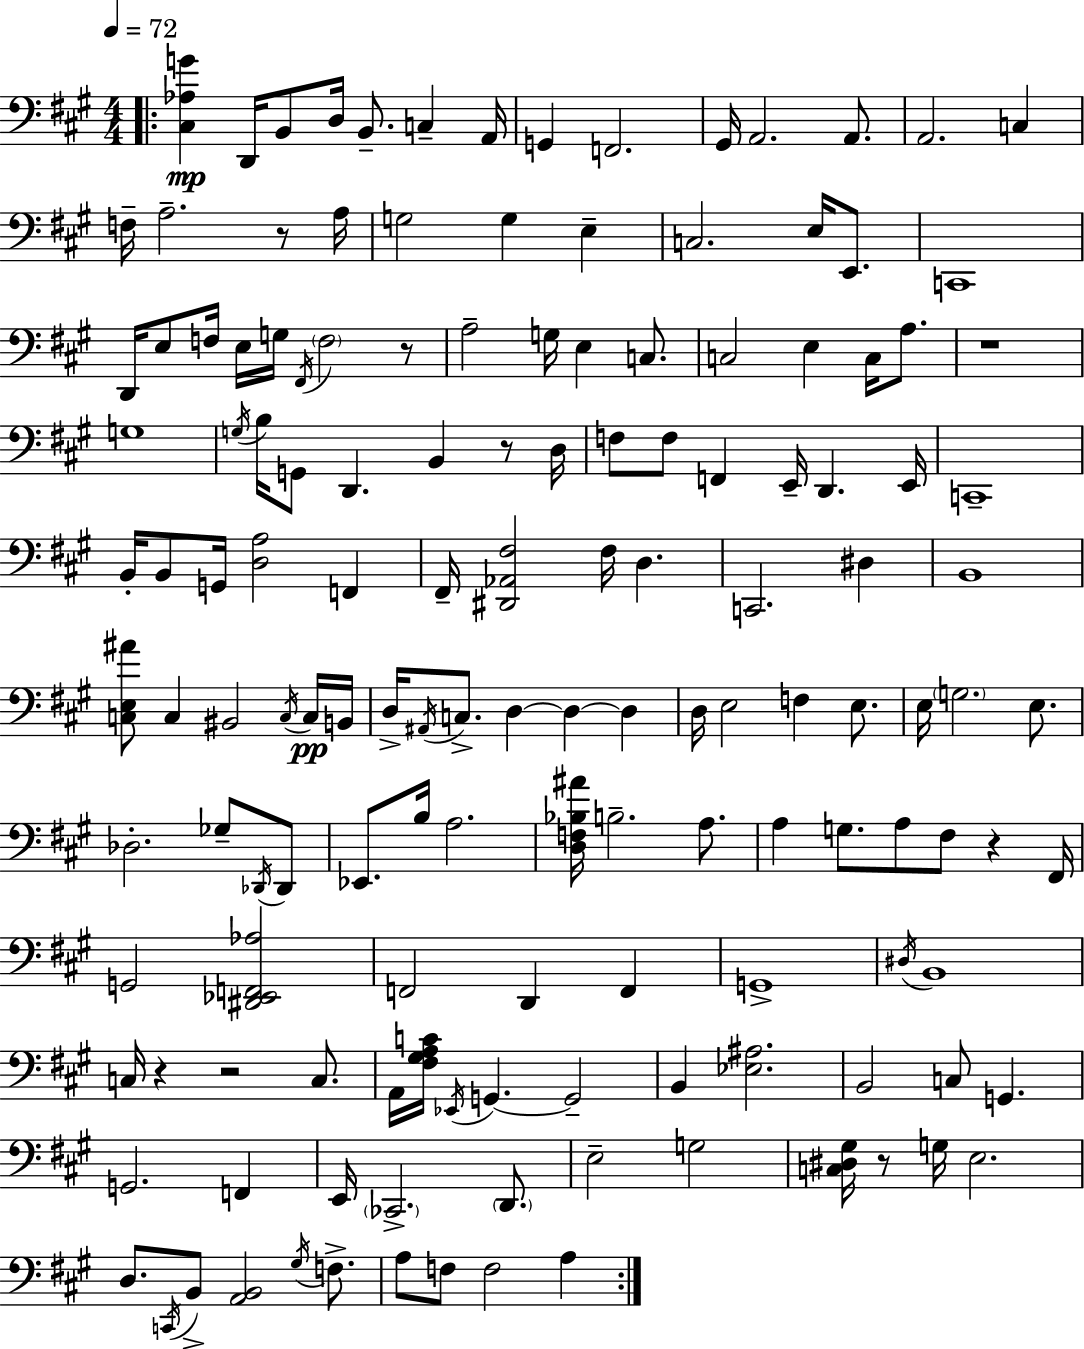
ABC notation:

X:1
T:
M:4/4
L:1/8
Q:1/4=72
K:A clef=bass
|: !mp![C,_A,=G]2 D,,/2 B,, D,/2 !tenuto!B,,3/2 !tenuto!=C,2 =A,,/2 | =G,,2 =F,,6 | G,,/2 A,,6 A,,3/2 | A,,6 =C,2 |
!tenuto!=F,/2 !tenuto!A,6 z A,/2 | =G,4 =G,2 !tenuto!E,2 | =C,6 E,/2 E,,3/2 | =C,,8 |
D,,/2 E, =F,/2 E,/2 =G,/2 {/^F,,/2} =F,4 z | !tenuto!A,4 =G,/2 E,2 =C,3/2 | =C,4 E,2 =C,/2 A,3/2 | z8 |
=G,8 | {/=G,/2} B,/2 =G,, D,,3 B,,2 z D,/2 | =F, =F, =F,,2 !tenuto!E,,/2 D,,3 E,,/2 | !tenuto!=C,,8 |
.B,,/2 B,, =G,,/2 [D,A,]4 =F,,2 | !tenuto!F,,/2 [^D,,_A,,F,]4 F,/2 =D,3 | =C,,6 ^D,2 | B,,8 |
[=C,E,^A] =C,2 ^B,,4 {/=C,/2} !pp!=C,/2 =B,,/2 | !accent!D,/2 {/^A,,/2} !accent!=C,3/2 D,2- D,2- D,2 | D,/2 E,4 =F,2 E,3/2 | E,/2 =G,6 E,3/2 |
._D,6 !tenuto!_G, {/_D,,/2} _D,, | _E,,3/2 B,/2 A,6 | [D,=F,_B,^A]/2 !tenuto!=B,6 =A,3/2 | A,2 =G,3/2 A, F, z2 F,,/2 |
=G,,4 [^D,,_E,,=F,,_A,]4 | =F,,4 D,,2 =F,,2 | !accent!=G,,8 | {/^D,/2} B,,8 |
=C,/2 z2 z4 =C,3/2 | A,,/2 [F,G,A,=C]/2 {/_E,,/2} =G,,3- !tenuto!=G,,4 | B,,2 [_E,^A,]6 | B,,4 =C, =G,,3 |
=G,,6 =F,,2 | E,,/2 !accent!_C,,6 D,,3/2 | !tenuto!E,4 =G,4 | [=C,^D,G,]/2 z =G,/2 E,6 |
D,3/2 {/=C,,/2} !accent!B,, [A,,B,,]4 {/G,/2} !accent!=F,3/2 | A, =F, =F,4 A,2 :|